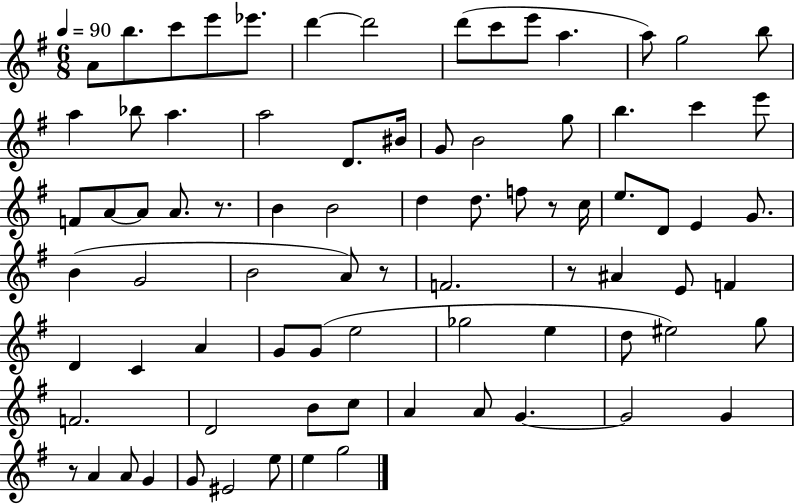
X:1
T:
M:6/8
L:1/8
Q:1/4=90
K:G
A b3/2 c' e' _e'3/2 | d'2- d'4 | (d' c' e' a3 | a) g4 b |
a2 _b a3 | a4 D3/2 ^B/2 | G B4 g | b3 c'2 e' |
=F A- A A3/2 z3/2 | B2 B4 | d2 d3/2 =f z c/2 | e3/2 D E2 G3/2 |
(B2 G4 | B4 A) z | =F6 | z ^A2 E =F2 |
D2 C2 A2 | G (G e4 | _g4 e2 | d ^e4) g |
=F6 | D4 B c | A2 A G3- | G4 G2 |
z A2 A G2 | G ^E4 =e | e2 g4 |]